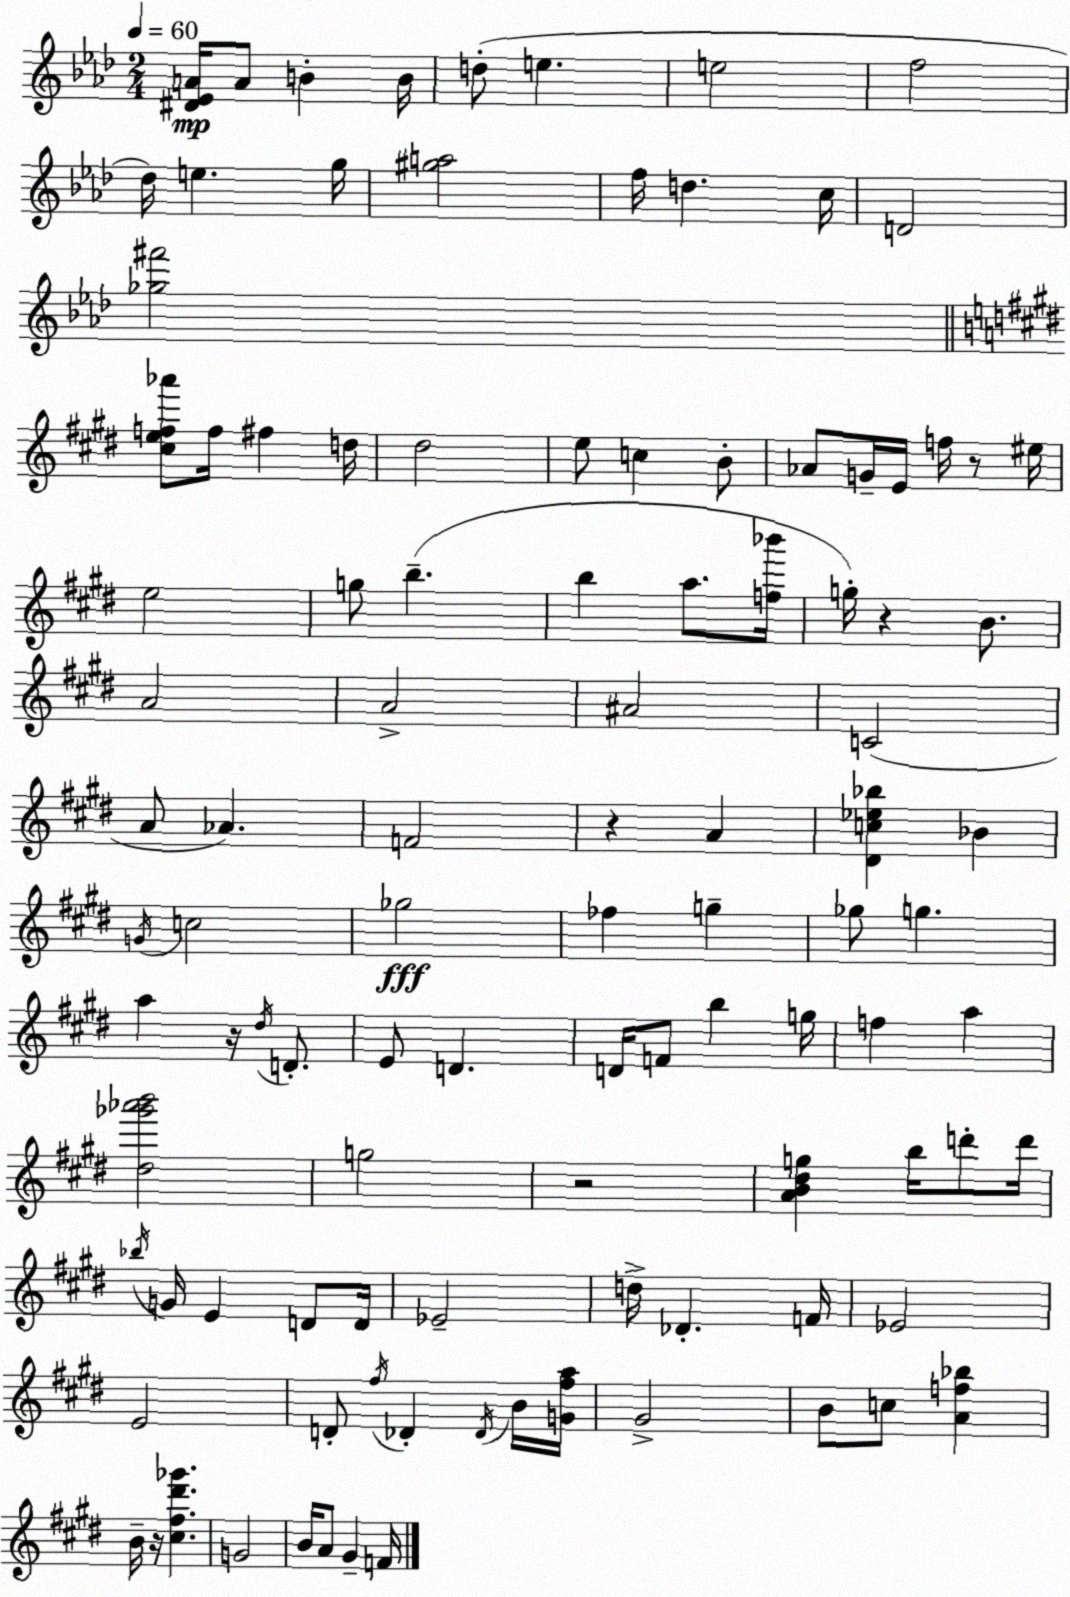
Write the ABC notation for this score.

X:1
T:
M:2/4
L:1/8
Q:1/4=60
K:Fm
!mp![^DE=A]/2 =A .=B2 =B/2 | (.=d =e3 | =e4 | f4 |
d/2) =e3 g/2 | [^g=a]4 | f/2 =d3 c/2 | =D4 |
[_g^f']4 ||
K:E
[ce=f_a'] =f/2 ^f2 =d/2 | d4 | e =c2 .B | _A !tenuto!=G/2 E/2 =f/2 z ^e/2 |
e4 | =g (!tenuto!b3 | b2 a3/2 [=f_b']/2 | .=g/2) z2 B3/2 |
A4 | !accent!A4 | ^A4 | (=C4 |
A _A3) | =F4 | z2 A2 | [D=c_e_b]2 _B2 |
{/=G/2} =c4 | !fff!_g4 | _f2 !tenuto!=g2 | _g =g3 |
a2 z/2 {/d/2} .=D3/2 | E =D3 | =D/2 =F b2 =g/2 | =f2 a2 |
[d_g'_a'b']4 | =g4 | z4 | [ABd=g]2 b/2 .=d' =d'/2 |
{/_b/2} =G/2 E2 =D =D/2 | !tenuto!_E4 | !accent!=d/2 ._D3 =F/2 | _E4 |
E4 | .=D {/f/2} ._D2 {/_D/2} B/2 [=Gfa]/2 | !accent!G4 | B =c [A=f_b]2 |
!tenuto!B/2 z/2 [cfd'_g']3 | =G4 | B/2 A !tenuto!G2 =F/2 |]